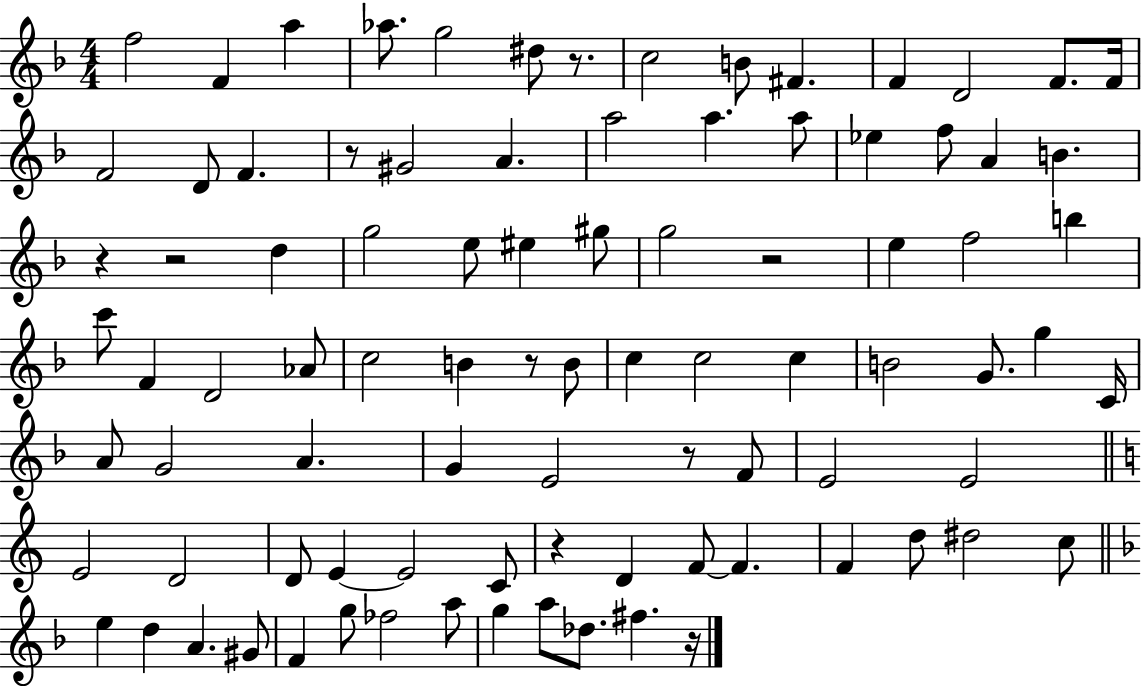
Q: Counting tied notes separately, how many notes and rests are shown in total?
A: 90